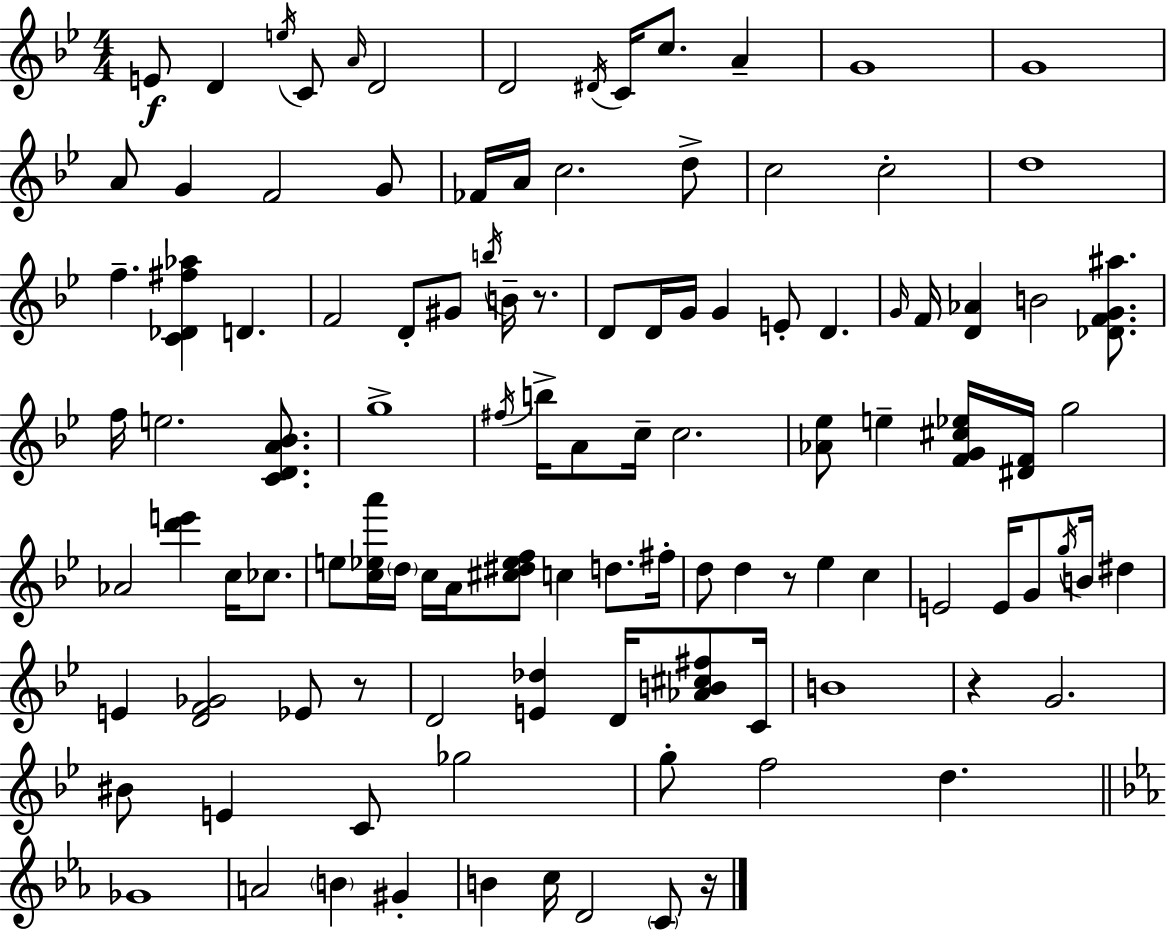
{
  \clef treble
  \numericTimeSignature
  \time 4/4
  \key bes \major
  e'8\f d'4 \acciaccatura { e''16 } c'8 \grace { a'16 } d'2 | d'2 \acciaccatura { dis'16 } c'16 c''8. a'4-- | g'1 | g'1 | \break a'8 g'4 f'2 g'8 | fes'16 a'16 c''2. d''8-> | c''2 c''2-. | d''1 | \break f''4.-- <c' des' fis'' aes''>4 d'4. | f'2 d'8-. gis'8 \acciaccatura { b''16 } b'16-- r8. | d'8 d'16 g'16 g'4 e'8-. d'4. | \grace { g'16 } f'16 <d' aes'>4 b'2 <des' f' g' ais''>8. | \break f''16 e''2. <c' d' a' bes'>8. | g''1-> | \acciaccatura { fis''16 } b''16-> a'8 c''16-- c''2. | <aes' ees''>8 e''4-- <f' g' cis'' ees''>16 <dis' f'>16 g''2 | \break aes'2 <d''' e'''>4 c''16 ces''8. | e''8 <c'' ees'' a'''>16 \parenthesize d''16 c''16 a'16 <cis'' dis'' ees'' f''>8 c''4 d''8. fis''16-. | d''8 d''4 r8 ees''4 c''4 | e'2 e'16 g'8 \acciaccatura { g''16 } b'16 dis''4 | \break e'4 <d' f' ges'>2 ees'8 r8 | d'2 <e' des''>4 d'16 <aes' b' cis'' fis''>8 c'16 | b'1 | r4 g'2. | \break bis'8 e'4 c'8 ges''2 | g''8-. f''2 d''4. | \bar "||" \break \key ees \major ges'1 | a'2 \parenthesize b'4 gis'4-. | b'4 c''16 d'2 \parenthesize c'8 r16 | \bar "|."
}